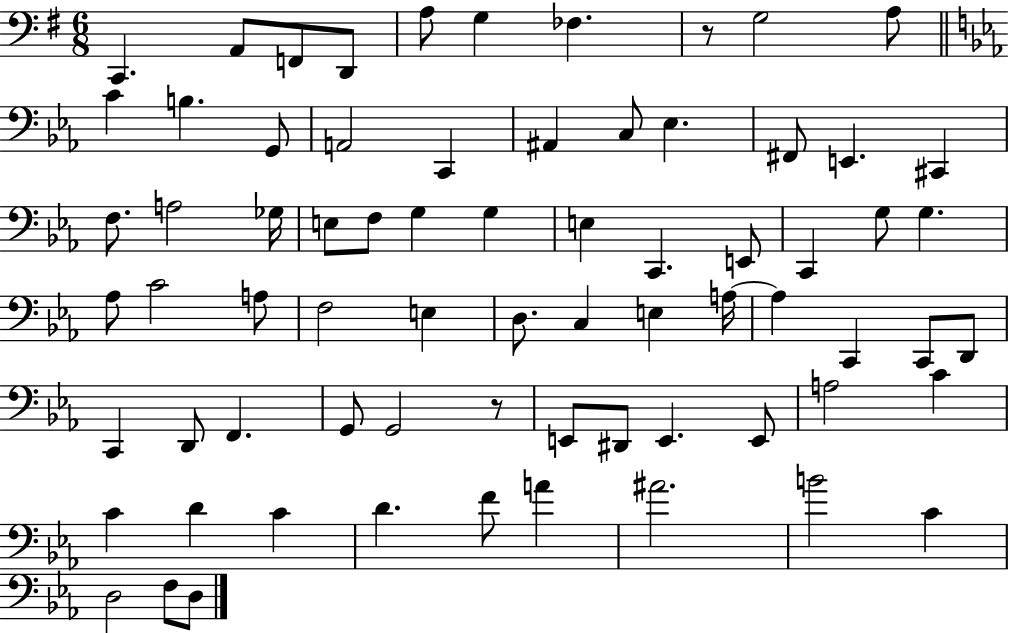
{
  \clef bass
  \numericTimeSignature
  \time 6/8
  \key g \major
  c,4. a,8 f,8 d,8 | a8 g4 fes4. | r8 g2 a8 | \bar "||" \break \key c \minor c'4 b4. g,8 | a,2 c,4 | ais,4 c8 ees4. | fis,8 e,4. cis,4 | \break f8. a2 ges16 | e8 f8 g4 g4 | e4 c,4. e,8 | c,4 g8 g4. | \break aes8 c'2 a8 | f2 e4 | d8. c4 e4 a16~ | a4 c,4 c,8 d,8 | \break c,4 d,8 f,4. | g,8 g,2 r8 | e,8 dis,8 e,4. e,8 | a2 c'4 | \break c'4 d'4 c'4 | d'4. f'8 a'4 | ais'2. | b'2 c'4 | \break d2 f8 d8 | \bar "|."
}